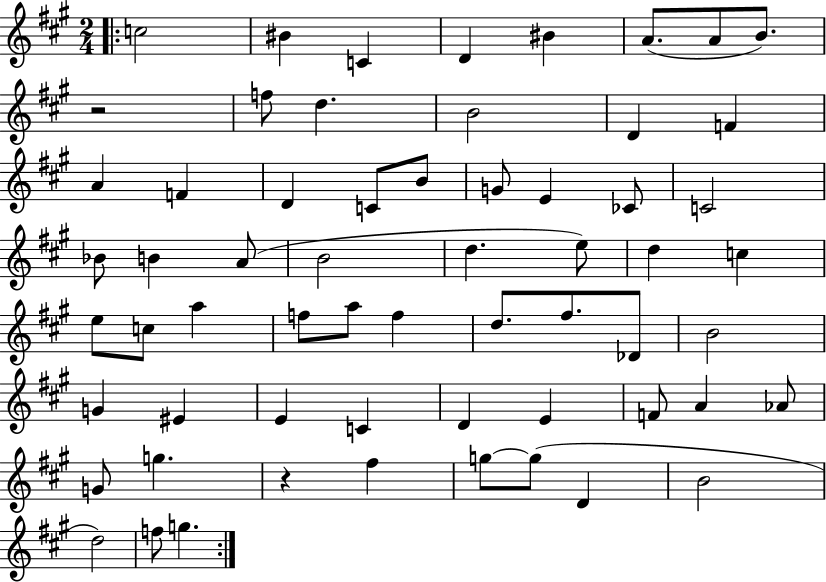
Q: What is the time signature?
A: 2/4